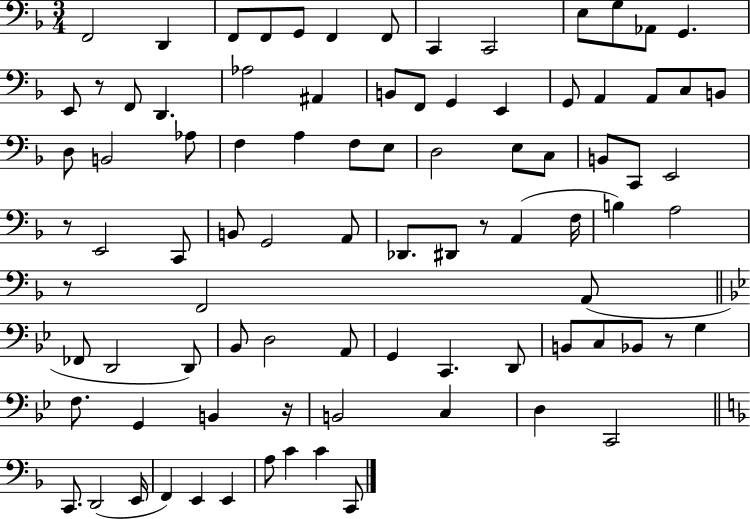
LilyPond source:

{
  \clef bass
  \numericTimeSignature
  \time 3/4
  \key f \major
  f,2 d,4 | f,8 f,8 g,8 f,4 f,8 | c,4 c,2 | e8 g8 aes,8 g,4. | \break e,8 r8 f,8 d,4. | aes2 ais,4 | b,8 f,8 g,4 e,4 | g,8 a,4 a,8 c8 b,8 | \break d8 b,2 aes8 | f4 a4 f8 e8 | d2 e8 c8 | b,8 c,8 e,2 | \break r8 e,2 c,8 | b,8 g,2 a,8 | des,8. dis,8 r8 a,4( f16 | b4) a2 | \break r8 f,2 a,8( | \bar "||" \break \key g \minor fes,8 d,2 d,8) | bes,8 d2 a,8 | g,4 c,4. d,8 | b,8 c8 bes,8 r8 g4 | \break f8. g,4 b,4 r16 | b,2 c4 | d4 c,2 | \bar "||" \break \key d \minor c,8. d,2( e,16 | f,4) e,4 e,4 | a8 c'4 c'4 c,8 | \bar "|."
}